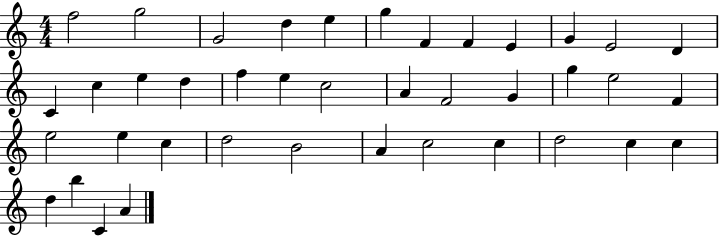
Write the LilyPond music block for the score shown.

{
  \clef treble
  \numericTimeSignature
  \time 4/4
  \key c \major
  f''2 g''2 | g'2 d''4 e''4 | g''4 f'4 f'4 e'4 | g'4 e'2 d'4 | \break c'4 c''4 e''4 d''4 | f''4 e''4 c''2 | a'4 f'2 g'4 | g''4 e''2 f'4 | \break e''2 e''4 c''4 | d''2 b'2 | a'4 c''2 c''4 | d''2 c''4 c''4 | \break d''4 b''4 c'4 a'4 | \bar "|."
}